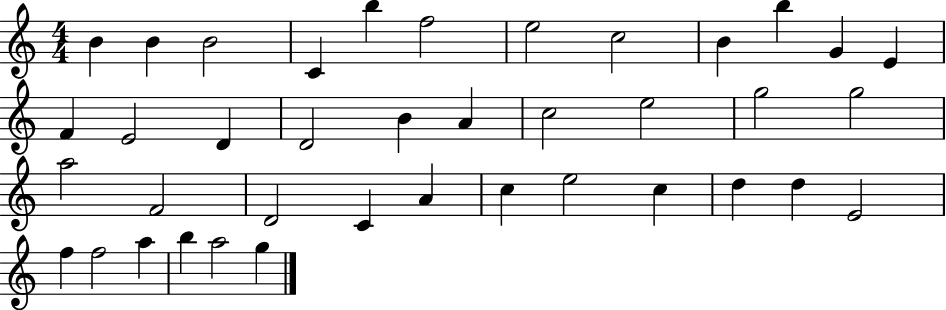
X:1
T:
M:4/4
L:1/8
K:C
B2 B2 B4 | C2 b2 f4 | e4 c4 | B2 b2 G2 E2 |
F2 E4 D2 | D4 B2 A2 | c4 e4 | g4 g4 |
a4 F4 | D4 C2 A2 | c2 e4 c2 | d2 d2 E4 |
f2 f4 a2 | b2 a4 g2 |]